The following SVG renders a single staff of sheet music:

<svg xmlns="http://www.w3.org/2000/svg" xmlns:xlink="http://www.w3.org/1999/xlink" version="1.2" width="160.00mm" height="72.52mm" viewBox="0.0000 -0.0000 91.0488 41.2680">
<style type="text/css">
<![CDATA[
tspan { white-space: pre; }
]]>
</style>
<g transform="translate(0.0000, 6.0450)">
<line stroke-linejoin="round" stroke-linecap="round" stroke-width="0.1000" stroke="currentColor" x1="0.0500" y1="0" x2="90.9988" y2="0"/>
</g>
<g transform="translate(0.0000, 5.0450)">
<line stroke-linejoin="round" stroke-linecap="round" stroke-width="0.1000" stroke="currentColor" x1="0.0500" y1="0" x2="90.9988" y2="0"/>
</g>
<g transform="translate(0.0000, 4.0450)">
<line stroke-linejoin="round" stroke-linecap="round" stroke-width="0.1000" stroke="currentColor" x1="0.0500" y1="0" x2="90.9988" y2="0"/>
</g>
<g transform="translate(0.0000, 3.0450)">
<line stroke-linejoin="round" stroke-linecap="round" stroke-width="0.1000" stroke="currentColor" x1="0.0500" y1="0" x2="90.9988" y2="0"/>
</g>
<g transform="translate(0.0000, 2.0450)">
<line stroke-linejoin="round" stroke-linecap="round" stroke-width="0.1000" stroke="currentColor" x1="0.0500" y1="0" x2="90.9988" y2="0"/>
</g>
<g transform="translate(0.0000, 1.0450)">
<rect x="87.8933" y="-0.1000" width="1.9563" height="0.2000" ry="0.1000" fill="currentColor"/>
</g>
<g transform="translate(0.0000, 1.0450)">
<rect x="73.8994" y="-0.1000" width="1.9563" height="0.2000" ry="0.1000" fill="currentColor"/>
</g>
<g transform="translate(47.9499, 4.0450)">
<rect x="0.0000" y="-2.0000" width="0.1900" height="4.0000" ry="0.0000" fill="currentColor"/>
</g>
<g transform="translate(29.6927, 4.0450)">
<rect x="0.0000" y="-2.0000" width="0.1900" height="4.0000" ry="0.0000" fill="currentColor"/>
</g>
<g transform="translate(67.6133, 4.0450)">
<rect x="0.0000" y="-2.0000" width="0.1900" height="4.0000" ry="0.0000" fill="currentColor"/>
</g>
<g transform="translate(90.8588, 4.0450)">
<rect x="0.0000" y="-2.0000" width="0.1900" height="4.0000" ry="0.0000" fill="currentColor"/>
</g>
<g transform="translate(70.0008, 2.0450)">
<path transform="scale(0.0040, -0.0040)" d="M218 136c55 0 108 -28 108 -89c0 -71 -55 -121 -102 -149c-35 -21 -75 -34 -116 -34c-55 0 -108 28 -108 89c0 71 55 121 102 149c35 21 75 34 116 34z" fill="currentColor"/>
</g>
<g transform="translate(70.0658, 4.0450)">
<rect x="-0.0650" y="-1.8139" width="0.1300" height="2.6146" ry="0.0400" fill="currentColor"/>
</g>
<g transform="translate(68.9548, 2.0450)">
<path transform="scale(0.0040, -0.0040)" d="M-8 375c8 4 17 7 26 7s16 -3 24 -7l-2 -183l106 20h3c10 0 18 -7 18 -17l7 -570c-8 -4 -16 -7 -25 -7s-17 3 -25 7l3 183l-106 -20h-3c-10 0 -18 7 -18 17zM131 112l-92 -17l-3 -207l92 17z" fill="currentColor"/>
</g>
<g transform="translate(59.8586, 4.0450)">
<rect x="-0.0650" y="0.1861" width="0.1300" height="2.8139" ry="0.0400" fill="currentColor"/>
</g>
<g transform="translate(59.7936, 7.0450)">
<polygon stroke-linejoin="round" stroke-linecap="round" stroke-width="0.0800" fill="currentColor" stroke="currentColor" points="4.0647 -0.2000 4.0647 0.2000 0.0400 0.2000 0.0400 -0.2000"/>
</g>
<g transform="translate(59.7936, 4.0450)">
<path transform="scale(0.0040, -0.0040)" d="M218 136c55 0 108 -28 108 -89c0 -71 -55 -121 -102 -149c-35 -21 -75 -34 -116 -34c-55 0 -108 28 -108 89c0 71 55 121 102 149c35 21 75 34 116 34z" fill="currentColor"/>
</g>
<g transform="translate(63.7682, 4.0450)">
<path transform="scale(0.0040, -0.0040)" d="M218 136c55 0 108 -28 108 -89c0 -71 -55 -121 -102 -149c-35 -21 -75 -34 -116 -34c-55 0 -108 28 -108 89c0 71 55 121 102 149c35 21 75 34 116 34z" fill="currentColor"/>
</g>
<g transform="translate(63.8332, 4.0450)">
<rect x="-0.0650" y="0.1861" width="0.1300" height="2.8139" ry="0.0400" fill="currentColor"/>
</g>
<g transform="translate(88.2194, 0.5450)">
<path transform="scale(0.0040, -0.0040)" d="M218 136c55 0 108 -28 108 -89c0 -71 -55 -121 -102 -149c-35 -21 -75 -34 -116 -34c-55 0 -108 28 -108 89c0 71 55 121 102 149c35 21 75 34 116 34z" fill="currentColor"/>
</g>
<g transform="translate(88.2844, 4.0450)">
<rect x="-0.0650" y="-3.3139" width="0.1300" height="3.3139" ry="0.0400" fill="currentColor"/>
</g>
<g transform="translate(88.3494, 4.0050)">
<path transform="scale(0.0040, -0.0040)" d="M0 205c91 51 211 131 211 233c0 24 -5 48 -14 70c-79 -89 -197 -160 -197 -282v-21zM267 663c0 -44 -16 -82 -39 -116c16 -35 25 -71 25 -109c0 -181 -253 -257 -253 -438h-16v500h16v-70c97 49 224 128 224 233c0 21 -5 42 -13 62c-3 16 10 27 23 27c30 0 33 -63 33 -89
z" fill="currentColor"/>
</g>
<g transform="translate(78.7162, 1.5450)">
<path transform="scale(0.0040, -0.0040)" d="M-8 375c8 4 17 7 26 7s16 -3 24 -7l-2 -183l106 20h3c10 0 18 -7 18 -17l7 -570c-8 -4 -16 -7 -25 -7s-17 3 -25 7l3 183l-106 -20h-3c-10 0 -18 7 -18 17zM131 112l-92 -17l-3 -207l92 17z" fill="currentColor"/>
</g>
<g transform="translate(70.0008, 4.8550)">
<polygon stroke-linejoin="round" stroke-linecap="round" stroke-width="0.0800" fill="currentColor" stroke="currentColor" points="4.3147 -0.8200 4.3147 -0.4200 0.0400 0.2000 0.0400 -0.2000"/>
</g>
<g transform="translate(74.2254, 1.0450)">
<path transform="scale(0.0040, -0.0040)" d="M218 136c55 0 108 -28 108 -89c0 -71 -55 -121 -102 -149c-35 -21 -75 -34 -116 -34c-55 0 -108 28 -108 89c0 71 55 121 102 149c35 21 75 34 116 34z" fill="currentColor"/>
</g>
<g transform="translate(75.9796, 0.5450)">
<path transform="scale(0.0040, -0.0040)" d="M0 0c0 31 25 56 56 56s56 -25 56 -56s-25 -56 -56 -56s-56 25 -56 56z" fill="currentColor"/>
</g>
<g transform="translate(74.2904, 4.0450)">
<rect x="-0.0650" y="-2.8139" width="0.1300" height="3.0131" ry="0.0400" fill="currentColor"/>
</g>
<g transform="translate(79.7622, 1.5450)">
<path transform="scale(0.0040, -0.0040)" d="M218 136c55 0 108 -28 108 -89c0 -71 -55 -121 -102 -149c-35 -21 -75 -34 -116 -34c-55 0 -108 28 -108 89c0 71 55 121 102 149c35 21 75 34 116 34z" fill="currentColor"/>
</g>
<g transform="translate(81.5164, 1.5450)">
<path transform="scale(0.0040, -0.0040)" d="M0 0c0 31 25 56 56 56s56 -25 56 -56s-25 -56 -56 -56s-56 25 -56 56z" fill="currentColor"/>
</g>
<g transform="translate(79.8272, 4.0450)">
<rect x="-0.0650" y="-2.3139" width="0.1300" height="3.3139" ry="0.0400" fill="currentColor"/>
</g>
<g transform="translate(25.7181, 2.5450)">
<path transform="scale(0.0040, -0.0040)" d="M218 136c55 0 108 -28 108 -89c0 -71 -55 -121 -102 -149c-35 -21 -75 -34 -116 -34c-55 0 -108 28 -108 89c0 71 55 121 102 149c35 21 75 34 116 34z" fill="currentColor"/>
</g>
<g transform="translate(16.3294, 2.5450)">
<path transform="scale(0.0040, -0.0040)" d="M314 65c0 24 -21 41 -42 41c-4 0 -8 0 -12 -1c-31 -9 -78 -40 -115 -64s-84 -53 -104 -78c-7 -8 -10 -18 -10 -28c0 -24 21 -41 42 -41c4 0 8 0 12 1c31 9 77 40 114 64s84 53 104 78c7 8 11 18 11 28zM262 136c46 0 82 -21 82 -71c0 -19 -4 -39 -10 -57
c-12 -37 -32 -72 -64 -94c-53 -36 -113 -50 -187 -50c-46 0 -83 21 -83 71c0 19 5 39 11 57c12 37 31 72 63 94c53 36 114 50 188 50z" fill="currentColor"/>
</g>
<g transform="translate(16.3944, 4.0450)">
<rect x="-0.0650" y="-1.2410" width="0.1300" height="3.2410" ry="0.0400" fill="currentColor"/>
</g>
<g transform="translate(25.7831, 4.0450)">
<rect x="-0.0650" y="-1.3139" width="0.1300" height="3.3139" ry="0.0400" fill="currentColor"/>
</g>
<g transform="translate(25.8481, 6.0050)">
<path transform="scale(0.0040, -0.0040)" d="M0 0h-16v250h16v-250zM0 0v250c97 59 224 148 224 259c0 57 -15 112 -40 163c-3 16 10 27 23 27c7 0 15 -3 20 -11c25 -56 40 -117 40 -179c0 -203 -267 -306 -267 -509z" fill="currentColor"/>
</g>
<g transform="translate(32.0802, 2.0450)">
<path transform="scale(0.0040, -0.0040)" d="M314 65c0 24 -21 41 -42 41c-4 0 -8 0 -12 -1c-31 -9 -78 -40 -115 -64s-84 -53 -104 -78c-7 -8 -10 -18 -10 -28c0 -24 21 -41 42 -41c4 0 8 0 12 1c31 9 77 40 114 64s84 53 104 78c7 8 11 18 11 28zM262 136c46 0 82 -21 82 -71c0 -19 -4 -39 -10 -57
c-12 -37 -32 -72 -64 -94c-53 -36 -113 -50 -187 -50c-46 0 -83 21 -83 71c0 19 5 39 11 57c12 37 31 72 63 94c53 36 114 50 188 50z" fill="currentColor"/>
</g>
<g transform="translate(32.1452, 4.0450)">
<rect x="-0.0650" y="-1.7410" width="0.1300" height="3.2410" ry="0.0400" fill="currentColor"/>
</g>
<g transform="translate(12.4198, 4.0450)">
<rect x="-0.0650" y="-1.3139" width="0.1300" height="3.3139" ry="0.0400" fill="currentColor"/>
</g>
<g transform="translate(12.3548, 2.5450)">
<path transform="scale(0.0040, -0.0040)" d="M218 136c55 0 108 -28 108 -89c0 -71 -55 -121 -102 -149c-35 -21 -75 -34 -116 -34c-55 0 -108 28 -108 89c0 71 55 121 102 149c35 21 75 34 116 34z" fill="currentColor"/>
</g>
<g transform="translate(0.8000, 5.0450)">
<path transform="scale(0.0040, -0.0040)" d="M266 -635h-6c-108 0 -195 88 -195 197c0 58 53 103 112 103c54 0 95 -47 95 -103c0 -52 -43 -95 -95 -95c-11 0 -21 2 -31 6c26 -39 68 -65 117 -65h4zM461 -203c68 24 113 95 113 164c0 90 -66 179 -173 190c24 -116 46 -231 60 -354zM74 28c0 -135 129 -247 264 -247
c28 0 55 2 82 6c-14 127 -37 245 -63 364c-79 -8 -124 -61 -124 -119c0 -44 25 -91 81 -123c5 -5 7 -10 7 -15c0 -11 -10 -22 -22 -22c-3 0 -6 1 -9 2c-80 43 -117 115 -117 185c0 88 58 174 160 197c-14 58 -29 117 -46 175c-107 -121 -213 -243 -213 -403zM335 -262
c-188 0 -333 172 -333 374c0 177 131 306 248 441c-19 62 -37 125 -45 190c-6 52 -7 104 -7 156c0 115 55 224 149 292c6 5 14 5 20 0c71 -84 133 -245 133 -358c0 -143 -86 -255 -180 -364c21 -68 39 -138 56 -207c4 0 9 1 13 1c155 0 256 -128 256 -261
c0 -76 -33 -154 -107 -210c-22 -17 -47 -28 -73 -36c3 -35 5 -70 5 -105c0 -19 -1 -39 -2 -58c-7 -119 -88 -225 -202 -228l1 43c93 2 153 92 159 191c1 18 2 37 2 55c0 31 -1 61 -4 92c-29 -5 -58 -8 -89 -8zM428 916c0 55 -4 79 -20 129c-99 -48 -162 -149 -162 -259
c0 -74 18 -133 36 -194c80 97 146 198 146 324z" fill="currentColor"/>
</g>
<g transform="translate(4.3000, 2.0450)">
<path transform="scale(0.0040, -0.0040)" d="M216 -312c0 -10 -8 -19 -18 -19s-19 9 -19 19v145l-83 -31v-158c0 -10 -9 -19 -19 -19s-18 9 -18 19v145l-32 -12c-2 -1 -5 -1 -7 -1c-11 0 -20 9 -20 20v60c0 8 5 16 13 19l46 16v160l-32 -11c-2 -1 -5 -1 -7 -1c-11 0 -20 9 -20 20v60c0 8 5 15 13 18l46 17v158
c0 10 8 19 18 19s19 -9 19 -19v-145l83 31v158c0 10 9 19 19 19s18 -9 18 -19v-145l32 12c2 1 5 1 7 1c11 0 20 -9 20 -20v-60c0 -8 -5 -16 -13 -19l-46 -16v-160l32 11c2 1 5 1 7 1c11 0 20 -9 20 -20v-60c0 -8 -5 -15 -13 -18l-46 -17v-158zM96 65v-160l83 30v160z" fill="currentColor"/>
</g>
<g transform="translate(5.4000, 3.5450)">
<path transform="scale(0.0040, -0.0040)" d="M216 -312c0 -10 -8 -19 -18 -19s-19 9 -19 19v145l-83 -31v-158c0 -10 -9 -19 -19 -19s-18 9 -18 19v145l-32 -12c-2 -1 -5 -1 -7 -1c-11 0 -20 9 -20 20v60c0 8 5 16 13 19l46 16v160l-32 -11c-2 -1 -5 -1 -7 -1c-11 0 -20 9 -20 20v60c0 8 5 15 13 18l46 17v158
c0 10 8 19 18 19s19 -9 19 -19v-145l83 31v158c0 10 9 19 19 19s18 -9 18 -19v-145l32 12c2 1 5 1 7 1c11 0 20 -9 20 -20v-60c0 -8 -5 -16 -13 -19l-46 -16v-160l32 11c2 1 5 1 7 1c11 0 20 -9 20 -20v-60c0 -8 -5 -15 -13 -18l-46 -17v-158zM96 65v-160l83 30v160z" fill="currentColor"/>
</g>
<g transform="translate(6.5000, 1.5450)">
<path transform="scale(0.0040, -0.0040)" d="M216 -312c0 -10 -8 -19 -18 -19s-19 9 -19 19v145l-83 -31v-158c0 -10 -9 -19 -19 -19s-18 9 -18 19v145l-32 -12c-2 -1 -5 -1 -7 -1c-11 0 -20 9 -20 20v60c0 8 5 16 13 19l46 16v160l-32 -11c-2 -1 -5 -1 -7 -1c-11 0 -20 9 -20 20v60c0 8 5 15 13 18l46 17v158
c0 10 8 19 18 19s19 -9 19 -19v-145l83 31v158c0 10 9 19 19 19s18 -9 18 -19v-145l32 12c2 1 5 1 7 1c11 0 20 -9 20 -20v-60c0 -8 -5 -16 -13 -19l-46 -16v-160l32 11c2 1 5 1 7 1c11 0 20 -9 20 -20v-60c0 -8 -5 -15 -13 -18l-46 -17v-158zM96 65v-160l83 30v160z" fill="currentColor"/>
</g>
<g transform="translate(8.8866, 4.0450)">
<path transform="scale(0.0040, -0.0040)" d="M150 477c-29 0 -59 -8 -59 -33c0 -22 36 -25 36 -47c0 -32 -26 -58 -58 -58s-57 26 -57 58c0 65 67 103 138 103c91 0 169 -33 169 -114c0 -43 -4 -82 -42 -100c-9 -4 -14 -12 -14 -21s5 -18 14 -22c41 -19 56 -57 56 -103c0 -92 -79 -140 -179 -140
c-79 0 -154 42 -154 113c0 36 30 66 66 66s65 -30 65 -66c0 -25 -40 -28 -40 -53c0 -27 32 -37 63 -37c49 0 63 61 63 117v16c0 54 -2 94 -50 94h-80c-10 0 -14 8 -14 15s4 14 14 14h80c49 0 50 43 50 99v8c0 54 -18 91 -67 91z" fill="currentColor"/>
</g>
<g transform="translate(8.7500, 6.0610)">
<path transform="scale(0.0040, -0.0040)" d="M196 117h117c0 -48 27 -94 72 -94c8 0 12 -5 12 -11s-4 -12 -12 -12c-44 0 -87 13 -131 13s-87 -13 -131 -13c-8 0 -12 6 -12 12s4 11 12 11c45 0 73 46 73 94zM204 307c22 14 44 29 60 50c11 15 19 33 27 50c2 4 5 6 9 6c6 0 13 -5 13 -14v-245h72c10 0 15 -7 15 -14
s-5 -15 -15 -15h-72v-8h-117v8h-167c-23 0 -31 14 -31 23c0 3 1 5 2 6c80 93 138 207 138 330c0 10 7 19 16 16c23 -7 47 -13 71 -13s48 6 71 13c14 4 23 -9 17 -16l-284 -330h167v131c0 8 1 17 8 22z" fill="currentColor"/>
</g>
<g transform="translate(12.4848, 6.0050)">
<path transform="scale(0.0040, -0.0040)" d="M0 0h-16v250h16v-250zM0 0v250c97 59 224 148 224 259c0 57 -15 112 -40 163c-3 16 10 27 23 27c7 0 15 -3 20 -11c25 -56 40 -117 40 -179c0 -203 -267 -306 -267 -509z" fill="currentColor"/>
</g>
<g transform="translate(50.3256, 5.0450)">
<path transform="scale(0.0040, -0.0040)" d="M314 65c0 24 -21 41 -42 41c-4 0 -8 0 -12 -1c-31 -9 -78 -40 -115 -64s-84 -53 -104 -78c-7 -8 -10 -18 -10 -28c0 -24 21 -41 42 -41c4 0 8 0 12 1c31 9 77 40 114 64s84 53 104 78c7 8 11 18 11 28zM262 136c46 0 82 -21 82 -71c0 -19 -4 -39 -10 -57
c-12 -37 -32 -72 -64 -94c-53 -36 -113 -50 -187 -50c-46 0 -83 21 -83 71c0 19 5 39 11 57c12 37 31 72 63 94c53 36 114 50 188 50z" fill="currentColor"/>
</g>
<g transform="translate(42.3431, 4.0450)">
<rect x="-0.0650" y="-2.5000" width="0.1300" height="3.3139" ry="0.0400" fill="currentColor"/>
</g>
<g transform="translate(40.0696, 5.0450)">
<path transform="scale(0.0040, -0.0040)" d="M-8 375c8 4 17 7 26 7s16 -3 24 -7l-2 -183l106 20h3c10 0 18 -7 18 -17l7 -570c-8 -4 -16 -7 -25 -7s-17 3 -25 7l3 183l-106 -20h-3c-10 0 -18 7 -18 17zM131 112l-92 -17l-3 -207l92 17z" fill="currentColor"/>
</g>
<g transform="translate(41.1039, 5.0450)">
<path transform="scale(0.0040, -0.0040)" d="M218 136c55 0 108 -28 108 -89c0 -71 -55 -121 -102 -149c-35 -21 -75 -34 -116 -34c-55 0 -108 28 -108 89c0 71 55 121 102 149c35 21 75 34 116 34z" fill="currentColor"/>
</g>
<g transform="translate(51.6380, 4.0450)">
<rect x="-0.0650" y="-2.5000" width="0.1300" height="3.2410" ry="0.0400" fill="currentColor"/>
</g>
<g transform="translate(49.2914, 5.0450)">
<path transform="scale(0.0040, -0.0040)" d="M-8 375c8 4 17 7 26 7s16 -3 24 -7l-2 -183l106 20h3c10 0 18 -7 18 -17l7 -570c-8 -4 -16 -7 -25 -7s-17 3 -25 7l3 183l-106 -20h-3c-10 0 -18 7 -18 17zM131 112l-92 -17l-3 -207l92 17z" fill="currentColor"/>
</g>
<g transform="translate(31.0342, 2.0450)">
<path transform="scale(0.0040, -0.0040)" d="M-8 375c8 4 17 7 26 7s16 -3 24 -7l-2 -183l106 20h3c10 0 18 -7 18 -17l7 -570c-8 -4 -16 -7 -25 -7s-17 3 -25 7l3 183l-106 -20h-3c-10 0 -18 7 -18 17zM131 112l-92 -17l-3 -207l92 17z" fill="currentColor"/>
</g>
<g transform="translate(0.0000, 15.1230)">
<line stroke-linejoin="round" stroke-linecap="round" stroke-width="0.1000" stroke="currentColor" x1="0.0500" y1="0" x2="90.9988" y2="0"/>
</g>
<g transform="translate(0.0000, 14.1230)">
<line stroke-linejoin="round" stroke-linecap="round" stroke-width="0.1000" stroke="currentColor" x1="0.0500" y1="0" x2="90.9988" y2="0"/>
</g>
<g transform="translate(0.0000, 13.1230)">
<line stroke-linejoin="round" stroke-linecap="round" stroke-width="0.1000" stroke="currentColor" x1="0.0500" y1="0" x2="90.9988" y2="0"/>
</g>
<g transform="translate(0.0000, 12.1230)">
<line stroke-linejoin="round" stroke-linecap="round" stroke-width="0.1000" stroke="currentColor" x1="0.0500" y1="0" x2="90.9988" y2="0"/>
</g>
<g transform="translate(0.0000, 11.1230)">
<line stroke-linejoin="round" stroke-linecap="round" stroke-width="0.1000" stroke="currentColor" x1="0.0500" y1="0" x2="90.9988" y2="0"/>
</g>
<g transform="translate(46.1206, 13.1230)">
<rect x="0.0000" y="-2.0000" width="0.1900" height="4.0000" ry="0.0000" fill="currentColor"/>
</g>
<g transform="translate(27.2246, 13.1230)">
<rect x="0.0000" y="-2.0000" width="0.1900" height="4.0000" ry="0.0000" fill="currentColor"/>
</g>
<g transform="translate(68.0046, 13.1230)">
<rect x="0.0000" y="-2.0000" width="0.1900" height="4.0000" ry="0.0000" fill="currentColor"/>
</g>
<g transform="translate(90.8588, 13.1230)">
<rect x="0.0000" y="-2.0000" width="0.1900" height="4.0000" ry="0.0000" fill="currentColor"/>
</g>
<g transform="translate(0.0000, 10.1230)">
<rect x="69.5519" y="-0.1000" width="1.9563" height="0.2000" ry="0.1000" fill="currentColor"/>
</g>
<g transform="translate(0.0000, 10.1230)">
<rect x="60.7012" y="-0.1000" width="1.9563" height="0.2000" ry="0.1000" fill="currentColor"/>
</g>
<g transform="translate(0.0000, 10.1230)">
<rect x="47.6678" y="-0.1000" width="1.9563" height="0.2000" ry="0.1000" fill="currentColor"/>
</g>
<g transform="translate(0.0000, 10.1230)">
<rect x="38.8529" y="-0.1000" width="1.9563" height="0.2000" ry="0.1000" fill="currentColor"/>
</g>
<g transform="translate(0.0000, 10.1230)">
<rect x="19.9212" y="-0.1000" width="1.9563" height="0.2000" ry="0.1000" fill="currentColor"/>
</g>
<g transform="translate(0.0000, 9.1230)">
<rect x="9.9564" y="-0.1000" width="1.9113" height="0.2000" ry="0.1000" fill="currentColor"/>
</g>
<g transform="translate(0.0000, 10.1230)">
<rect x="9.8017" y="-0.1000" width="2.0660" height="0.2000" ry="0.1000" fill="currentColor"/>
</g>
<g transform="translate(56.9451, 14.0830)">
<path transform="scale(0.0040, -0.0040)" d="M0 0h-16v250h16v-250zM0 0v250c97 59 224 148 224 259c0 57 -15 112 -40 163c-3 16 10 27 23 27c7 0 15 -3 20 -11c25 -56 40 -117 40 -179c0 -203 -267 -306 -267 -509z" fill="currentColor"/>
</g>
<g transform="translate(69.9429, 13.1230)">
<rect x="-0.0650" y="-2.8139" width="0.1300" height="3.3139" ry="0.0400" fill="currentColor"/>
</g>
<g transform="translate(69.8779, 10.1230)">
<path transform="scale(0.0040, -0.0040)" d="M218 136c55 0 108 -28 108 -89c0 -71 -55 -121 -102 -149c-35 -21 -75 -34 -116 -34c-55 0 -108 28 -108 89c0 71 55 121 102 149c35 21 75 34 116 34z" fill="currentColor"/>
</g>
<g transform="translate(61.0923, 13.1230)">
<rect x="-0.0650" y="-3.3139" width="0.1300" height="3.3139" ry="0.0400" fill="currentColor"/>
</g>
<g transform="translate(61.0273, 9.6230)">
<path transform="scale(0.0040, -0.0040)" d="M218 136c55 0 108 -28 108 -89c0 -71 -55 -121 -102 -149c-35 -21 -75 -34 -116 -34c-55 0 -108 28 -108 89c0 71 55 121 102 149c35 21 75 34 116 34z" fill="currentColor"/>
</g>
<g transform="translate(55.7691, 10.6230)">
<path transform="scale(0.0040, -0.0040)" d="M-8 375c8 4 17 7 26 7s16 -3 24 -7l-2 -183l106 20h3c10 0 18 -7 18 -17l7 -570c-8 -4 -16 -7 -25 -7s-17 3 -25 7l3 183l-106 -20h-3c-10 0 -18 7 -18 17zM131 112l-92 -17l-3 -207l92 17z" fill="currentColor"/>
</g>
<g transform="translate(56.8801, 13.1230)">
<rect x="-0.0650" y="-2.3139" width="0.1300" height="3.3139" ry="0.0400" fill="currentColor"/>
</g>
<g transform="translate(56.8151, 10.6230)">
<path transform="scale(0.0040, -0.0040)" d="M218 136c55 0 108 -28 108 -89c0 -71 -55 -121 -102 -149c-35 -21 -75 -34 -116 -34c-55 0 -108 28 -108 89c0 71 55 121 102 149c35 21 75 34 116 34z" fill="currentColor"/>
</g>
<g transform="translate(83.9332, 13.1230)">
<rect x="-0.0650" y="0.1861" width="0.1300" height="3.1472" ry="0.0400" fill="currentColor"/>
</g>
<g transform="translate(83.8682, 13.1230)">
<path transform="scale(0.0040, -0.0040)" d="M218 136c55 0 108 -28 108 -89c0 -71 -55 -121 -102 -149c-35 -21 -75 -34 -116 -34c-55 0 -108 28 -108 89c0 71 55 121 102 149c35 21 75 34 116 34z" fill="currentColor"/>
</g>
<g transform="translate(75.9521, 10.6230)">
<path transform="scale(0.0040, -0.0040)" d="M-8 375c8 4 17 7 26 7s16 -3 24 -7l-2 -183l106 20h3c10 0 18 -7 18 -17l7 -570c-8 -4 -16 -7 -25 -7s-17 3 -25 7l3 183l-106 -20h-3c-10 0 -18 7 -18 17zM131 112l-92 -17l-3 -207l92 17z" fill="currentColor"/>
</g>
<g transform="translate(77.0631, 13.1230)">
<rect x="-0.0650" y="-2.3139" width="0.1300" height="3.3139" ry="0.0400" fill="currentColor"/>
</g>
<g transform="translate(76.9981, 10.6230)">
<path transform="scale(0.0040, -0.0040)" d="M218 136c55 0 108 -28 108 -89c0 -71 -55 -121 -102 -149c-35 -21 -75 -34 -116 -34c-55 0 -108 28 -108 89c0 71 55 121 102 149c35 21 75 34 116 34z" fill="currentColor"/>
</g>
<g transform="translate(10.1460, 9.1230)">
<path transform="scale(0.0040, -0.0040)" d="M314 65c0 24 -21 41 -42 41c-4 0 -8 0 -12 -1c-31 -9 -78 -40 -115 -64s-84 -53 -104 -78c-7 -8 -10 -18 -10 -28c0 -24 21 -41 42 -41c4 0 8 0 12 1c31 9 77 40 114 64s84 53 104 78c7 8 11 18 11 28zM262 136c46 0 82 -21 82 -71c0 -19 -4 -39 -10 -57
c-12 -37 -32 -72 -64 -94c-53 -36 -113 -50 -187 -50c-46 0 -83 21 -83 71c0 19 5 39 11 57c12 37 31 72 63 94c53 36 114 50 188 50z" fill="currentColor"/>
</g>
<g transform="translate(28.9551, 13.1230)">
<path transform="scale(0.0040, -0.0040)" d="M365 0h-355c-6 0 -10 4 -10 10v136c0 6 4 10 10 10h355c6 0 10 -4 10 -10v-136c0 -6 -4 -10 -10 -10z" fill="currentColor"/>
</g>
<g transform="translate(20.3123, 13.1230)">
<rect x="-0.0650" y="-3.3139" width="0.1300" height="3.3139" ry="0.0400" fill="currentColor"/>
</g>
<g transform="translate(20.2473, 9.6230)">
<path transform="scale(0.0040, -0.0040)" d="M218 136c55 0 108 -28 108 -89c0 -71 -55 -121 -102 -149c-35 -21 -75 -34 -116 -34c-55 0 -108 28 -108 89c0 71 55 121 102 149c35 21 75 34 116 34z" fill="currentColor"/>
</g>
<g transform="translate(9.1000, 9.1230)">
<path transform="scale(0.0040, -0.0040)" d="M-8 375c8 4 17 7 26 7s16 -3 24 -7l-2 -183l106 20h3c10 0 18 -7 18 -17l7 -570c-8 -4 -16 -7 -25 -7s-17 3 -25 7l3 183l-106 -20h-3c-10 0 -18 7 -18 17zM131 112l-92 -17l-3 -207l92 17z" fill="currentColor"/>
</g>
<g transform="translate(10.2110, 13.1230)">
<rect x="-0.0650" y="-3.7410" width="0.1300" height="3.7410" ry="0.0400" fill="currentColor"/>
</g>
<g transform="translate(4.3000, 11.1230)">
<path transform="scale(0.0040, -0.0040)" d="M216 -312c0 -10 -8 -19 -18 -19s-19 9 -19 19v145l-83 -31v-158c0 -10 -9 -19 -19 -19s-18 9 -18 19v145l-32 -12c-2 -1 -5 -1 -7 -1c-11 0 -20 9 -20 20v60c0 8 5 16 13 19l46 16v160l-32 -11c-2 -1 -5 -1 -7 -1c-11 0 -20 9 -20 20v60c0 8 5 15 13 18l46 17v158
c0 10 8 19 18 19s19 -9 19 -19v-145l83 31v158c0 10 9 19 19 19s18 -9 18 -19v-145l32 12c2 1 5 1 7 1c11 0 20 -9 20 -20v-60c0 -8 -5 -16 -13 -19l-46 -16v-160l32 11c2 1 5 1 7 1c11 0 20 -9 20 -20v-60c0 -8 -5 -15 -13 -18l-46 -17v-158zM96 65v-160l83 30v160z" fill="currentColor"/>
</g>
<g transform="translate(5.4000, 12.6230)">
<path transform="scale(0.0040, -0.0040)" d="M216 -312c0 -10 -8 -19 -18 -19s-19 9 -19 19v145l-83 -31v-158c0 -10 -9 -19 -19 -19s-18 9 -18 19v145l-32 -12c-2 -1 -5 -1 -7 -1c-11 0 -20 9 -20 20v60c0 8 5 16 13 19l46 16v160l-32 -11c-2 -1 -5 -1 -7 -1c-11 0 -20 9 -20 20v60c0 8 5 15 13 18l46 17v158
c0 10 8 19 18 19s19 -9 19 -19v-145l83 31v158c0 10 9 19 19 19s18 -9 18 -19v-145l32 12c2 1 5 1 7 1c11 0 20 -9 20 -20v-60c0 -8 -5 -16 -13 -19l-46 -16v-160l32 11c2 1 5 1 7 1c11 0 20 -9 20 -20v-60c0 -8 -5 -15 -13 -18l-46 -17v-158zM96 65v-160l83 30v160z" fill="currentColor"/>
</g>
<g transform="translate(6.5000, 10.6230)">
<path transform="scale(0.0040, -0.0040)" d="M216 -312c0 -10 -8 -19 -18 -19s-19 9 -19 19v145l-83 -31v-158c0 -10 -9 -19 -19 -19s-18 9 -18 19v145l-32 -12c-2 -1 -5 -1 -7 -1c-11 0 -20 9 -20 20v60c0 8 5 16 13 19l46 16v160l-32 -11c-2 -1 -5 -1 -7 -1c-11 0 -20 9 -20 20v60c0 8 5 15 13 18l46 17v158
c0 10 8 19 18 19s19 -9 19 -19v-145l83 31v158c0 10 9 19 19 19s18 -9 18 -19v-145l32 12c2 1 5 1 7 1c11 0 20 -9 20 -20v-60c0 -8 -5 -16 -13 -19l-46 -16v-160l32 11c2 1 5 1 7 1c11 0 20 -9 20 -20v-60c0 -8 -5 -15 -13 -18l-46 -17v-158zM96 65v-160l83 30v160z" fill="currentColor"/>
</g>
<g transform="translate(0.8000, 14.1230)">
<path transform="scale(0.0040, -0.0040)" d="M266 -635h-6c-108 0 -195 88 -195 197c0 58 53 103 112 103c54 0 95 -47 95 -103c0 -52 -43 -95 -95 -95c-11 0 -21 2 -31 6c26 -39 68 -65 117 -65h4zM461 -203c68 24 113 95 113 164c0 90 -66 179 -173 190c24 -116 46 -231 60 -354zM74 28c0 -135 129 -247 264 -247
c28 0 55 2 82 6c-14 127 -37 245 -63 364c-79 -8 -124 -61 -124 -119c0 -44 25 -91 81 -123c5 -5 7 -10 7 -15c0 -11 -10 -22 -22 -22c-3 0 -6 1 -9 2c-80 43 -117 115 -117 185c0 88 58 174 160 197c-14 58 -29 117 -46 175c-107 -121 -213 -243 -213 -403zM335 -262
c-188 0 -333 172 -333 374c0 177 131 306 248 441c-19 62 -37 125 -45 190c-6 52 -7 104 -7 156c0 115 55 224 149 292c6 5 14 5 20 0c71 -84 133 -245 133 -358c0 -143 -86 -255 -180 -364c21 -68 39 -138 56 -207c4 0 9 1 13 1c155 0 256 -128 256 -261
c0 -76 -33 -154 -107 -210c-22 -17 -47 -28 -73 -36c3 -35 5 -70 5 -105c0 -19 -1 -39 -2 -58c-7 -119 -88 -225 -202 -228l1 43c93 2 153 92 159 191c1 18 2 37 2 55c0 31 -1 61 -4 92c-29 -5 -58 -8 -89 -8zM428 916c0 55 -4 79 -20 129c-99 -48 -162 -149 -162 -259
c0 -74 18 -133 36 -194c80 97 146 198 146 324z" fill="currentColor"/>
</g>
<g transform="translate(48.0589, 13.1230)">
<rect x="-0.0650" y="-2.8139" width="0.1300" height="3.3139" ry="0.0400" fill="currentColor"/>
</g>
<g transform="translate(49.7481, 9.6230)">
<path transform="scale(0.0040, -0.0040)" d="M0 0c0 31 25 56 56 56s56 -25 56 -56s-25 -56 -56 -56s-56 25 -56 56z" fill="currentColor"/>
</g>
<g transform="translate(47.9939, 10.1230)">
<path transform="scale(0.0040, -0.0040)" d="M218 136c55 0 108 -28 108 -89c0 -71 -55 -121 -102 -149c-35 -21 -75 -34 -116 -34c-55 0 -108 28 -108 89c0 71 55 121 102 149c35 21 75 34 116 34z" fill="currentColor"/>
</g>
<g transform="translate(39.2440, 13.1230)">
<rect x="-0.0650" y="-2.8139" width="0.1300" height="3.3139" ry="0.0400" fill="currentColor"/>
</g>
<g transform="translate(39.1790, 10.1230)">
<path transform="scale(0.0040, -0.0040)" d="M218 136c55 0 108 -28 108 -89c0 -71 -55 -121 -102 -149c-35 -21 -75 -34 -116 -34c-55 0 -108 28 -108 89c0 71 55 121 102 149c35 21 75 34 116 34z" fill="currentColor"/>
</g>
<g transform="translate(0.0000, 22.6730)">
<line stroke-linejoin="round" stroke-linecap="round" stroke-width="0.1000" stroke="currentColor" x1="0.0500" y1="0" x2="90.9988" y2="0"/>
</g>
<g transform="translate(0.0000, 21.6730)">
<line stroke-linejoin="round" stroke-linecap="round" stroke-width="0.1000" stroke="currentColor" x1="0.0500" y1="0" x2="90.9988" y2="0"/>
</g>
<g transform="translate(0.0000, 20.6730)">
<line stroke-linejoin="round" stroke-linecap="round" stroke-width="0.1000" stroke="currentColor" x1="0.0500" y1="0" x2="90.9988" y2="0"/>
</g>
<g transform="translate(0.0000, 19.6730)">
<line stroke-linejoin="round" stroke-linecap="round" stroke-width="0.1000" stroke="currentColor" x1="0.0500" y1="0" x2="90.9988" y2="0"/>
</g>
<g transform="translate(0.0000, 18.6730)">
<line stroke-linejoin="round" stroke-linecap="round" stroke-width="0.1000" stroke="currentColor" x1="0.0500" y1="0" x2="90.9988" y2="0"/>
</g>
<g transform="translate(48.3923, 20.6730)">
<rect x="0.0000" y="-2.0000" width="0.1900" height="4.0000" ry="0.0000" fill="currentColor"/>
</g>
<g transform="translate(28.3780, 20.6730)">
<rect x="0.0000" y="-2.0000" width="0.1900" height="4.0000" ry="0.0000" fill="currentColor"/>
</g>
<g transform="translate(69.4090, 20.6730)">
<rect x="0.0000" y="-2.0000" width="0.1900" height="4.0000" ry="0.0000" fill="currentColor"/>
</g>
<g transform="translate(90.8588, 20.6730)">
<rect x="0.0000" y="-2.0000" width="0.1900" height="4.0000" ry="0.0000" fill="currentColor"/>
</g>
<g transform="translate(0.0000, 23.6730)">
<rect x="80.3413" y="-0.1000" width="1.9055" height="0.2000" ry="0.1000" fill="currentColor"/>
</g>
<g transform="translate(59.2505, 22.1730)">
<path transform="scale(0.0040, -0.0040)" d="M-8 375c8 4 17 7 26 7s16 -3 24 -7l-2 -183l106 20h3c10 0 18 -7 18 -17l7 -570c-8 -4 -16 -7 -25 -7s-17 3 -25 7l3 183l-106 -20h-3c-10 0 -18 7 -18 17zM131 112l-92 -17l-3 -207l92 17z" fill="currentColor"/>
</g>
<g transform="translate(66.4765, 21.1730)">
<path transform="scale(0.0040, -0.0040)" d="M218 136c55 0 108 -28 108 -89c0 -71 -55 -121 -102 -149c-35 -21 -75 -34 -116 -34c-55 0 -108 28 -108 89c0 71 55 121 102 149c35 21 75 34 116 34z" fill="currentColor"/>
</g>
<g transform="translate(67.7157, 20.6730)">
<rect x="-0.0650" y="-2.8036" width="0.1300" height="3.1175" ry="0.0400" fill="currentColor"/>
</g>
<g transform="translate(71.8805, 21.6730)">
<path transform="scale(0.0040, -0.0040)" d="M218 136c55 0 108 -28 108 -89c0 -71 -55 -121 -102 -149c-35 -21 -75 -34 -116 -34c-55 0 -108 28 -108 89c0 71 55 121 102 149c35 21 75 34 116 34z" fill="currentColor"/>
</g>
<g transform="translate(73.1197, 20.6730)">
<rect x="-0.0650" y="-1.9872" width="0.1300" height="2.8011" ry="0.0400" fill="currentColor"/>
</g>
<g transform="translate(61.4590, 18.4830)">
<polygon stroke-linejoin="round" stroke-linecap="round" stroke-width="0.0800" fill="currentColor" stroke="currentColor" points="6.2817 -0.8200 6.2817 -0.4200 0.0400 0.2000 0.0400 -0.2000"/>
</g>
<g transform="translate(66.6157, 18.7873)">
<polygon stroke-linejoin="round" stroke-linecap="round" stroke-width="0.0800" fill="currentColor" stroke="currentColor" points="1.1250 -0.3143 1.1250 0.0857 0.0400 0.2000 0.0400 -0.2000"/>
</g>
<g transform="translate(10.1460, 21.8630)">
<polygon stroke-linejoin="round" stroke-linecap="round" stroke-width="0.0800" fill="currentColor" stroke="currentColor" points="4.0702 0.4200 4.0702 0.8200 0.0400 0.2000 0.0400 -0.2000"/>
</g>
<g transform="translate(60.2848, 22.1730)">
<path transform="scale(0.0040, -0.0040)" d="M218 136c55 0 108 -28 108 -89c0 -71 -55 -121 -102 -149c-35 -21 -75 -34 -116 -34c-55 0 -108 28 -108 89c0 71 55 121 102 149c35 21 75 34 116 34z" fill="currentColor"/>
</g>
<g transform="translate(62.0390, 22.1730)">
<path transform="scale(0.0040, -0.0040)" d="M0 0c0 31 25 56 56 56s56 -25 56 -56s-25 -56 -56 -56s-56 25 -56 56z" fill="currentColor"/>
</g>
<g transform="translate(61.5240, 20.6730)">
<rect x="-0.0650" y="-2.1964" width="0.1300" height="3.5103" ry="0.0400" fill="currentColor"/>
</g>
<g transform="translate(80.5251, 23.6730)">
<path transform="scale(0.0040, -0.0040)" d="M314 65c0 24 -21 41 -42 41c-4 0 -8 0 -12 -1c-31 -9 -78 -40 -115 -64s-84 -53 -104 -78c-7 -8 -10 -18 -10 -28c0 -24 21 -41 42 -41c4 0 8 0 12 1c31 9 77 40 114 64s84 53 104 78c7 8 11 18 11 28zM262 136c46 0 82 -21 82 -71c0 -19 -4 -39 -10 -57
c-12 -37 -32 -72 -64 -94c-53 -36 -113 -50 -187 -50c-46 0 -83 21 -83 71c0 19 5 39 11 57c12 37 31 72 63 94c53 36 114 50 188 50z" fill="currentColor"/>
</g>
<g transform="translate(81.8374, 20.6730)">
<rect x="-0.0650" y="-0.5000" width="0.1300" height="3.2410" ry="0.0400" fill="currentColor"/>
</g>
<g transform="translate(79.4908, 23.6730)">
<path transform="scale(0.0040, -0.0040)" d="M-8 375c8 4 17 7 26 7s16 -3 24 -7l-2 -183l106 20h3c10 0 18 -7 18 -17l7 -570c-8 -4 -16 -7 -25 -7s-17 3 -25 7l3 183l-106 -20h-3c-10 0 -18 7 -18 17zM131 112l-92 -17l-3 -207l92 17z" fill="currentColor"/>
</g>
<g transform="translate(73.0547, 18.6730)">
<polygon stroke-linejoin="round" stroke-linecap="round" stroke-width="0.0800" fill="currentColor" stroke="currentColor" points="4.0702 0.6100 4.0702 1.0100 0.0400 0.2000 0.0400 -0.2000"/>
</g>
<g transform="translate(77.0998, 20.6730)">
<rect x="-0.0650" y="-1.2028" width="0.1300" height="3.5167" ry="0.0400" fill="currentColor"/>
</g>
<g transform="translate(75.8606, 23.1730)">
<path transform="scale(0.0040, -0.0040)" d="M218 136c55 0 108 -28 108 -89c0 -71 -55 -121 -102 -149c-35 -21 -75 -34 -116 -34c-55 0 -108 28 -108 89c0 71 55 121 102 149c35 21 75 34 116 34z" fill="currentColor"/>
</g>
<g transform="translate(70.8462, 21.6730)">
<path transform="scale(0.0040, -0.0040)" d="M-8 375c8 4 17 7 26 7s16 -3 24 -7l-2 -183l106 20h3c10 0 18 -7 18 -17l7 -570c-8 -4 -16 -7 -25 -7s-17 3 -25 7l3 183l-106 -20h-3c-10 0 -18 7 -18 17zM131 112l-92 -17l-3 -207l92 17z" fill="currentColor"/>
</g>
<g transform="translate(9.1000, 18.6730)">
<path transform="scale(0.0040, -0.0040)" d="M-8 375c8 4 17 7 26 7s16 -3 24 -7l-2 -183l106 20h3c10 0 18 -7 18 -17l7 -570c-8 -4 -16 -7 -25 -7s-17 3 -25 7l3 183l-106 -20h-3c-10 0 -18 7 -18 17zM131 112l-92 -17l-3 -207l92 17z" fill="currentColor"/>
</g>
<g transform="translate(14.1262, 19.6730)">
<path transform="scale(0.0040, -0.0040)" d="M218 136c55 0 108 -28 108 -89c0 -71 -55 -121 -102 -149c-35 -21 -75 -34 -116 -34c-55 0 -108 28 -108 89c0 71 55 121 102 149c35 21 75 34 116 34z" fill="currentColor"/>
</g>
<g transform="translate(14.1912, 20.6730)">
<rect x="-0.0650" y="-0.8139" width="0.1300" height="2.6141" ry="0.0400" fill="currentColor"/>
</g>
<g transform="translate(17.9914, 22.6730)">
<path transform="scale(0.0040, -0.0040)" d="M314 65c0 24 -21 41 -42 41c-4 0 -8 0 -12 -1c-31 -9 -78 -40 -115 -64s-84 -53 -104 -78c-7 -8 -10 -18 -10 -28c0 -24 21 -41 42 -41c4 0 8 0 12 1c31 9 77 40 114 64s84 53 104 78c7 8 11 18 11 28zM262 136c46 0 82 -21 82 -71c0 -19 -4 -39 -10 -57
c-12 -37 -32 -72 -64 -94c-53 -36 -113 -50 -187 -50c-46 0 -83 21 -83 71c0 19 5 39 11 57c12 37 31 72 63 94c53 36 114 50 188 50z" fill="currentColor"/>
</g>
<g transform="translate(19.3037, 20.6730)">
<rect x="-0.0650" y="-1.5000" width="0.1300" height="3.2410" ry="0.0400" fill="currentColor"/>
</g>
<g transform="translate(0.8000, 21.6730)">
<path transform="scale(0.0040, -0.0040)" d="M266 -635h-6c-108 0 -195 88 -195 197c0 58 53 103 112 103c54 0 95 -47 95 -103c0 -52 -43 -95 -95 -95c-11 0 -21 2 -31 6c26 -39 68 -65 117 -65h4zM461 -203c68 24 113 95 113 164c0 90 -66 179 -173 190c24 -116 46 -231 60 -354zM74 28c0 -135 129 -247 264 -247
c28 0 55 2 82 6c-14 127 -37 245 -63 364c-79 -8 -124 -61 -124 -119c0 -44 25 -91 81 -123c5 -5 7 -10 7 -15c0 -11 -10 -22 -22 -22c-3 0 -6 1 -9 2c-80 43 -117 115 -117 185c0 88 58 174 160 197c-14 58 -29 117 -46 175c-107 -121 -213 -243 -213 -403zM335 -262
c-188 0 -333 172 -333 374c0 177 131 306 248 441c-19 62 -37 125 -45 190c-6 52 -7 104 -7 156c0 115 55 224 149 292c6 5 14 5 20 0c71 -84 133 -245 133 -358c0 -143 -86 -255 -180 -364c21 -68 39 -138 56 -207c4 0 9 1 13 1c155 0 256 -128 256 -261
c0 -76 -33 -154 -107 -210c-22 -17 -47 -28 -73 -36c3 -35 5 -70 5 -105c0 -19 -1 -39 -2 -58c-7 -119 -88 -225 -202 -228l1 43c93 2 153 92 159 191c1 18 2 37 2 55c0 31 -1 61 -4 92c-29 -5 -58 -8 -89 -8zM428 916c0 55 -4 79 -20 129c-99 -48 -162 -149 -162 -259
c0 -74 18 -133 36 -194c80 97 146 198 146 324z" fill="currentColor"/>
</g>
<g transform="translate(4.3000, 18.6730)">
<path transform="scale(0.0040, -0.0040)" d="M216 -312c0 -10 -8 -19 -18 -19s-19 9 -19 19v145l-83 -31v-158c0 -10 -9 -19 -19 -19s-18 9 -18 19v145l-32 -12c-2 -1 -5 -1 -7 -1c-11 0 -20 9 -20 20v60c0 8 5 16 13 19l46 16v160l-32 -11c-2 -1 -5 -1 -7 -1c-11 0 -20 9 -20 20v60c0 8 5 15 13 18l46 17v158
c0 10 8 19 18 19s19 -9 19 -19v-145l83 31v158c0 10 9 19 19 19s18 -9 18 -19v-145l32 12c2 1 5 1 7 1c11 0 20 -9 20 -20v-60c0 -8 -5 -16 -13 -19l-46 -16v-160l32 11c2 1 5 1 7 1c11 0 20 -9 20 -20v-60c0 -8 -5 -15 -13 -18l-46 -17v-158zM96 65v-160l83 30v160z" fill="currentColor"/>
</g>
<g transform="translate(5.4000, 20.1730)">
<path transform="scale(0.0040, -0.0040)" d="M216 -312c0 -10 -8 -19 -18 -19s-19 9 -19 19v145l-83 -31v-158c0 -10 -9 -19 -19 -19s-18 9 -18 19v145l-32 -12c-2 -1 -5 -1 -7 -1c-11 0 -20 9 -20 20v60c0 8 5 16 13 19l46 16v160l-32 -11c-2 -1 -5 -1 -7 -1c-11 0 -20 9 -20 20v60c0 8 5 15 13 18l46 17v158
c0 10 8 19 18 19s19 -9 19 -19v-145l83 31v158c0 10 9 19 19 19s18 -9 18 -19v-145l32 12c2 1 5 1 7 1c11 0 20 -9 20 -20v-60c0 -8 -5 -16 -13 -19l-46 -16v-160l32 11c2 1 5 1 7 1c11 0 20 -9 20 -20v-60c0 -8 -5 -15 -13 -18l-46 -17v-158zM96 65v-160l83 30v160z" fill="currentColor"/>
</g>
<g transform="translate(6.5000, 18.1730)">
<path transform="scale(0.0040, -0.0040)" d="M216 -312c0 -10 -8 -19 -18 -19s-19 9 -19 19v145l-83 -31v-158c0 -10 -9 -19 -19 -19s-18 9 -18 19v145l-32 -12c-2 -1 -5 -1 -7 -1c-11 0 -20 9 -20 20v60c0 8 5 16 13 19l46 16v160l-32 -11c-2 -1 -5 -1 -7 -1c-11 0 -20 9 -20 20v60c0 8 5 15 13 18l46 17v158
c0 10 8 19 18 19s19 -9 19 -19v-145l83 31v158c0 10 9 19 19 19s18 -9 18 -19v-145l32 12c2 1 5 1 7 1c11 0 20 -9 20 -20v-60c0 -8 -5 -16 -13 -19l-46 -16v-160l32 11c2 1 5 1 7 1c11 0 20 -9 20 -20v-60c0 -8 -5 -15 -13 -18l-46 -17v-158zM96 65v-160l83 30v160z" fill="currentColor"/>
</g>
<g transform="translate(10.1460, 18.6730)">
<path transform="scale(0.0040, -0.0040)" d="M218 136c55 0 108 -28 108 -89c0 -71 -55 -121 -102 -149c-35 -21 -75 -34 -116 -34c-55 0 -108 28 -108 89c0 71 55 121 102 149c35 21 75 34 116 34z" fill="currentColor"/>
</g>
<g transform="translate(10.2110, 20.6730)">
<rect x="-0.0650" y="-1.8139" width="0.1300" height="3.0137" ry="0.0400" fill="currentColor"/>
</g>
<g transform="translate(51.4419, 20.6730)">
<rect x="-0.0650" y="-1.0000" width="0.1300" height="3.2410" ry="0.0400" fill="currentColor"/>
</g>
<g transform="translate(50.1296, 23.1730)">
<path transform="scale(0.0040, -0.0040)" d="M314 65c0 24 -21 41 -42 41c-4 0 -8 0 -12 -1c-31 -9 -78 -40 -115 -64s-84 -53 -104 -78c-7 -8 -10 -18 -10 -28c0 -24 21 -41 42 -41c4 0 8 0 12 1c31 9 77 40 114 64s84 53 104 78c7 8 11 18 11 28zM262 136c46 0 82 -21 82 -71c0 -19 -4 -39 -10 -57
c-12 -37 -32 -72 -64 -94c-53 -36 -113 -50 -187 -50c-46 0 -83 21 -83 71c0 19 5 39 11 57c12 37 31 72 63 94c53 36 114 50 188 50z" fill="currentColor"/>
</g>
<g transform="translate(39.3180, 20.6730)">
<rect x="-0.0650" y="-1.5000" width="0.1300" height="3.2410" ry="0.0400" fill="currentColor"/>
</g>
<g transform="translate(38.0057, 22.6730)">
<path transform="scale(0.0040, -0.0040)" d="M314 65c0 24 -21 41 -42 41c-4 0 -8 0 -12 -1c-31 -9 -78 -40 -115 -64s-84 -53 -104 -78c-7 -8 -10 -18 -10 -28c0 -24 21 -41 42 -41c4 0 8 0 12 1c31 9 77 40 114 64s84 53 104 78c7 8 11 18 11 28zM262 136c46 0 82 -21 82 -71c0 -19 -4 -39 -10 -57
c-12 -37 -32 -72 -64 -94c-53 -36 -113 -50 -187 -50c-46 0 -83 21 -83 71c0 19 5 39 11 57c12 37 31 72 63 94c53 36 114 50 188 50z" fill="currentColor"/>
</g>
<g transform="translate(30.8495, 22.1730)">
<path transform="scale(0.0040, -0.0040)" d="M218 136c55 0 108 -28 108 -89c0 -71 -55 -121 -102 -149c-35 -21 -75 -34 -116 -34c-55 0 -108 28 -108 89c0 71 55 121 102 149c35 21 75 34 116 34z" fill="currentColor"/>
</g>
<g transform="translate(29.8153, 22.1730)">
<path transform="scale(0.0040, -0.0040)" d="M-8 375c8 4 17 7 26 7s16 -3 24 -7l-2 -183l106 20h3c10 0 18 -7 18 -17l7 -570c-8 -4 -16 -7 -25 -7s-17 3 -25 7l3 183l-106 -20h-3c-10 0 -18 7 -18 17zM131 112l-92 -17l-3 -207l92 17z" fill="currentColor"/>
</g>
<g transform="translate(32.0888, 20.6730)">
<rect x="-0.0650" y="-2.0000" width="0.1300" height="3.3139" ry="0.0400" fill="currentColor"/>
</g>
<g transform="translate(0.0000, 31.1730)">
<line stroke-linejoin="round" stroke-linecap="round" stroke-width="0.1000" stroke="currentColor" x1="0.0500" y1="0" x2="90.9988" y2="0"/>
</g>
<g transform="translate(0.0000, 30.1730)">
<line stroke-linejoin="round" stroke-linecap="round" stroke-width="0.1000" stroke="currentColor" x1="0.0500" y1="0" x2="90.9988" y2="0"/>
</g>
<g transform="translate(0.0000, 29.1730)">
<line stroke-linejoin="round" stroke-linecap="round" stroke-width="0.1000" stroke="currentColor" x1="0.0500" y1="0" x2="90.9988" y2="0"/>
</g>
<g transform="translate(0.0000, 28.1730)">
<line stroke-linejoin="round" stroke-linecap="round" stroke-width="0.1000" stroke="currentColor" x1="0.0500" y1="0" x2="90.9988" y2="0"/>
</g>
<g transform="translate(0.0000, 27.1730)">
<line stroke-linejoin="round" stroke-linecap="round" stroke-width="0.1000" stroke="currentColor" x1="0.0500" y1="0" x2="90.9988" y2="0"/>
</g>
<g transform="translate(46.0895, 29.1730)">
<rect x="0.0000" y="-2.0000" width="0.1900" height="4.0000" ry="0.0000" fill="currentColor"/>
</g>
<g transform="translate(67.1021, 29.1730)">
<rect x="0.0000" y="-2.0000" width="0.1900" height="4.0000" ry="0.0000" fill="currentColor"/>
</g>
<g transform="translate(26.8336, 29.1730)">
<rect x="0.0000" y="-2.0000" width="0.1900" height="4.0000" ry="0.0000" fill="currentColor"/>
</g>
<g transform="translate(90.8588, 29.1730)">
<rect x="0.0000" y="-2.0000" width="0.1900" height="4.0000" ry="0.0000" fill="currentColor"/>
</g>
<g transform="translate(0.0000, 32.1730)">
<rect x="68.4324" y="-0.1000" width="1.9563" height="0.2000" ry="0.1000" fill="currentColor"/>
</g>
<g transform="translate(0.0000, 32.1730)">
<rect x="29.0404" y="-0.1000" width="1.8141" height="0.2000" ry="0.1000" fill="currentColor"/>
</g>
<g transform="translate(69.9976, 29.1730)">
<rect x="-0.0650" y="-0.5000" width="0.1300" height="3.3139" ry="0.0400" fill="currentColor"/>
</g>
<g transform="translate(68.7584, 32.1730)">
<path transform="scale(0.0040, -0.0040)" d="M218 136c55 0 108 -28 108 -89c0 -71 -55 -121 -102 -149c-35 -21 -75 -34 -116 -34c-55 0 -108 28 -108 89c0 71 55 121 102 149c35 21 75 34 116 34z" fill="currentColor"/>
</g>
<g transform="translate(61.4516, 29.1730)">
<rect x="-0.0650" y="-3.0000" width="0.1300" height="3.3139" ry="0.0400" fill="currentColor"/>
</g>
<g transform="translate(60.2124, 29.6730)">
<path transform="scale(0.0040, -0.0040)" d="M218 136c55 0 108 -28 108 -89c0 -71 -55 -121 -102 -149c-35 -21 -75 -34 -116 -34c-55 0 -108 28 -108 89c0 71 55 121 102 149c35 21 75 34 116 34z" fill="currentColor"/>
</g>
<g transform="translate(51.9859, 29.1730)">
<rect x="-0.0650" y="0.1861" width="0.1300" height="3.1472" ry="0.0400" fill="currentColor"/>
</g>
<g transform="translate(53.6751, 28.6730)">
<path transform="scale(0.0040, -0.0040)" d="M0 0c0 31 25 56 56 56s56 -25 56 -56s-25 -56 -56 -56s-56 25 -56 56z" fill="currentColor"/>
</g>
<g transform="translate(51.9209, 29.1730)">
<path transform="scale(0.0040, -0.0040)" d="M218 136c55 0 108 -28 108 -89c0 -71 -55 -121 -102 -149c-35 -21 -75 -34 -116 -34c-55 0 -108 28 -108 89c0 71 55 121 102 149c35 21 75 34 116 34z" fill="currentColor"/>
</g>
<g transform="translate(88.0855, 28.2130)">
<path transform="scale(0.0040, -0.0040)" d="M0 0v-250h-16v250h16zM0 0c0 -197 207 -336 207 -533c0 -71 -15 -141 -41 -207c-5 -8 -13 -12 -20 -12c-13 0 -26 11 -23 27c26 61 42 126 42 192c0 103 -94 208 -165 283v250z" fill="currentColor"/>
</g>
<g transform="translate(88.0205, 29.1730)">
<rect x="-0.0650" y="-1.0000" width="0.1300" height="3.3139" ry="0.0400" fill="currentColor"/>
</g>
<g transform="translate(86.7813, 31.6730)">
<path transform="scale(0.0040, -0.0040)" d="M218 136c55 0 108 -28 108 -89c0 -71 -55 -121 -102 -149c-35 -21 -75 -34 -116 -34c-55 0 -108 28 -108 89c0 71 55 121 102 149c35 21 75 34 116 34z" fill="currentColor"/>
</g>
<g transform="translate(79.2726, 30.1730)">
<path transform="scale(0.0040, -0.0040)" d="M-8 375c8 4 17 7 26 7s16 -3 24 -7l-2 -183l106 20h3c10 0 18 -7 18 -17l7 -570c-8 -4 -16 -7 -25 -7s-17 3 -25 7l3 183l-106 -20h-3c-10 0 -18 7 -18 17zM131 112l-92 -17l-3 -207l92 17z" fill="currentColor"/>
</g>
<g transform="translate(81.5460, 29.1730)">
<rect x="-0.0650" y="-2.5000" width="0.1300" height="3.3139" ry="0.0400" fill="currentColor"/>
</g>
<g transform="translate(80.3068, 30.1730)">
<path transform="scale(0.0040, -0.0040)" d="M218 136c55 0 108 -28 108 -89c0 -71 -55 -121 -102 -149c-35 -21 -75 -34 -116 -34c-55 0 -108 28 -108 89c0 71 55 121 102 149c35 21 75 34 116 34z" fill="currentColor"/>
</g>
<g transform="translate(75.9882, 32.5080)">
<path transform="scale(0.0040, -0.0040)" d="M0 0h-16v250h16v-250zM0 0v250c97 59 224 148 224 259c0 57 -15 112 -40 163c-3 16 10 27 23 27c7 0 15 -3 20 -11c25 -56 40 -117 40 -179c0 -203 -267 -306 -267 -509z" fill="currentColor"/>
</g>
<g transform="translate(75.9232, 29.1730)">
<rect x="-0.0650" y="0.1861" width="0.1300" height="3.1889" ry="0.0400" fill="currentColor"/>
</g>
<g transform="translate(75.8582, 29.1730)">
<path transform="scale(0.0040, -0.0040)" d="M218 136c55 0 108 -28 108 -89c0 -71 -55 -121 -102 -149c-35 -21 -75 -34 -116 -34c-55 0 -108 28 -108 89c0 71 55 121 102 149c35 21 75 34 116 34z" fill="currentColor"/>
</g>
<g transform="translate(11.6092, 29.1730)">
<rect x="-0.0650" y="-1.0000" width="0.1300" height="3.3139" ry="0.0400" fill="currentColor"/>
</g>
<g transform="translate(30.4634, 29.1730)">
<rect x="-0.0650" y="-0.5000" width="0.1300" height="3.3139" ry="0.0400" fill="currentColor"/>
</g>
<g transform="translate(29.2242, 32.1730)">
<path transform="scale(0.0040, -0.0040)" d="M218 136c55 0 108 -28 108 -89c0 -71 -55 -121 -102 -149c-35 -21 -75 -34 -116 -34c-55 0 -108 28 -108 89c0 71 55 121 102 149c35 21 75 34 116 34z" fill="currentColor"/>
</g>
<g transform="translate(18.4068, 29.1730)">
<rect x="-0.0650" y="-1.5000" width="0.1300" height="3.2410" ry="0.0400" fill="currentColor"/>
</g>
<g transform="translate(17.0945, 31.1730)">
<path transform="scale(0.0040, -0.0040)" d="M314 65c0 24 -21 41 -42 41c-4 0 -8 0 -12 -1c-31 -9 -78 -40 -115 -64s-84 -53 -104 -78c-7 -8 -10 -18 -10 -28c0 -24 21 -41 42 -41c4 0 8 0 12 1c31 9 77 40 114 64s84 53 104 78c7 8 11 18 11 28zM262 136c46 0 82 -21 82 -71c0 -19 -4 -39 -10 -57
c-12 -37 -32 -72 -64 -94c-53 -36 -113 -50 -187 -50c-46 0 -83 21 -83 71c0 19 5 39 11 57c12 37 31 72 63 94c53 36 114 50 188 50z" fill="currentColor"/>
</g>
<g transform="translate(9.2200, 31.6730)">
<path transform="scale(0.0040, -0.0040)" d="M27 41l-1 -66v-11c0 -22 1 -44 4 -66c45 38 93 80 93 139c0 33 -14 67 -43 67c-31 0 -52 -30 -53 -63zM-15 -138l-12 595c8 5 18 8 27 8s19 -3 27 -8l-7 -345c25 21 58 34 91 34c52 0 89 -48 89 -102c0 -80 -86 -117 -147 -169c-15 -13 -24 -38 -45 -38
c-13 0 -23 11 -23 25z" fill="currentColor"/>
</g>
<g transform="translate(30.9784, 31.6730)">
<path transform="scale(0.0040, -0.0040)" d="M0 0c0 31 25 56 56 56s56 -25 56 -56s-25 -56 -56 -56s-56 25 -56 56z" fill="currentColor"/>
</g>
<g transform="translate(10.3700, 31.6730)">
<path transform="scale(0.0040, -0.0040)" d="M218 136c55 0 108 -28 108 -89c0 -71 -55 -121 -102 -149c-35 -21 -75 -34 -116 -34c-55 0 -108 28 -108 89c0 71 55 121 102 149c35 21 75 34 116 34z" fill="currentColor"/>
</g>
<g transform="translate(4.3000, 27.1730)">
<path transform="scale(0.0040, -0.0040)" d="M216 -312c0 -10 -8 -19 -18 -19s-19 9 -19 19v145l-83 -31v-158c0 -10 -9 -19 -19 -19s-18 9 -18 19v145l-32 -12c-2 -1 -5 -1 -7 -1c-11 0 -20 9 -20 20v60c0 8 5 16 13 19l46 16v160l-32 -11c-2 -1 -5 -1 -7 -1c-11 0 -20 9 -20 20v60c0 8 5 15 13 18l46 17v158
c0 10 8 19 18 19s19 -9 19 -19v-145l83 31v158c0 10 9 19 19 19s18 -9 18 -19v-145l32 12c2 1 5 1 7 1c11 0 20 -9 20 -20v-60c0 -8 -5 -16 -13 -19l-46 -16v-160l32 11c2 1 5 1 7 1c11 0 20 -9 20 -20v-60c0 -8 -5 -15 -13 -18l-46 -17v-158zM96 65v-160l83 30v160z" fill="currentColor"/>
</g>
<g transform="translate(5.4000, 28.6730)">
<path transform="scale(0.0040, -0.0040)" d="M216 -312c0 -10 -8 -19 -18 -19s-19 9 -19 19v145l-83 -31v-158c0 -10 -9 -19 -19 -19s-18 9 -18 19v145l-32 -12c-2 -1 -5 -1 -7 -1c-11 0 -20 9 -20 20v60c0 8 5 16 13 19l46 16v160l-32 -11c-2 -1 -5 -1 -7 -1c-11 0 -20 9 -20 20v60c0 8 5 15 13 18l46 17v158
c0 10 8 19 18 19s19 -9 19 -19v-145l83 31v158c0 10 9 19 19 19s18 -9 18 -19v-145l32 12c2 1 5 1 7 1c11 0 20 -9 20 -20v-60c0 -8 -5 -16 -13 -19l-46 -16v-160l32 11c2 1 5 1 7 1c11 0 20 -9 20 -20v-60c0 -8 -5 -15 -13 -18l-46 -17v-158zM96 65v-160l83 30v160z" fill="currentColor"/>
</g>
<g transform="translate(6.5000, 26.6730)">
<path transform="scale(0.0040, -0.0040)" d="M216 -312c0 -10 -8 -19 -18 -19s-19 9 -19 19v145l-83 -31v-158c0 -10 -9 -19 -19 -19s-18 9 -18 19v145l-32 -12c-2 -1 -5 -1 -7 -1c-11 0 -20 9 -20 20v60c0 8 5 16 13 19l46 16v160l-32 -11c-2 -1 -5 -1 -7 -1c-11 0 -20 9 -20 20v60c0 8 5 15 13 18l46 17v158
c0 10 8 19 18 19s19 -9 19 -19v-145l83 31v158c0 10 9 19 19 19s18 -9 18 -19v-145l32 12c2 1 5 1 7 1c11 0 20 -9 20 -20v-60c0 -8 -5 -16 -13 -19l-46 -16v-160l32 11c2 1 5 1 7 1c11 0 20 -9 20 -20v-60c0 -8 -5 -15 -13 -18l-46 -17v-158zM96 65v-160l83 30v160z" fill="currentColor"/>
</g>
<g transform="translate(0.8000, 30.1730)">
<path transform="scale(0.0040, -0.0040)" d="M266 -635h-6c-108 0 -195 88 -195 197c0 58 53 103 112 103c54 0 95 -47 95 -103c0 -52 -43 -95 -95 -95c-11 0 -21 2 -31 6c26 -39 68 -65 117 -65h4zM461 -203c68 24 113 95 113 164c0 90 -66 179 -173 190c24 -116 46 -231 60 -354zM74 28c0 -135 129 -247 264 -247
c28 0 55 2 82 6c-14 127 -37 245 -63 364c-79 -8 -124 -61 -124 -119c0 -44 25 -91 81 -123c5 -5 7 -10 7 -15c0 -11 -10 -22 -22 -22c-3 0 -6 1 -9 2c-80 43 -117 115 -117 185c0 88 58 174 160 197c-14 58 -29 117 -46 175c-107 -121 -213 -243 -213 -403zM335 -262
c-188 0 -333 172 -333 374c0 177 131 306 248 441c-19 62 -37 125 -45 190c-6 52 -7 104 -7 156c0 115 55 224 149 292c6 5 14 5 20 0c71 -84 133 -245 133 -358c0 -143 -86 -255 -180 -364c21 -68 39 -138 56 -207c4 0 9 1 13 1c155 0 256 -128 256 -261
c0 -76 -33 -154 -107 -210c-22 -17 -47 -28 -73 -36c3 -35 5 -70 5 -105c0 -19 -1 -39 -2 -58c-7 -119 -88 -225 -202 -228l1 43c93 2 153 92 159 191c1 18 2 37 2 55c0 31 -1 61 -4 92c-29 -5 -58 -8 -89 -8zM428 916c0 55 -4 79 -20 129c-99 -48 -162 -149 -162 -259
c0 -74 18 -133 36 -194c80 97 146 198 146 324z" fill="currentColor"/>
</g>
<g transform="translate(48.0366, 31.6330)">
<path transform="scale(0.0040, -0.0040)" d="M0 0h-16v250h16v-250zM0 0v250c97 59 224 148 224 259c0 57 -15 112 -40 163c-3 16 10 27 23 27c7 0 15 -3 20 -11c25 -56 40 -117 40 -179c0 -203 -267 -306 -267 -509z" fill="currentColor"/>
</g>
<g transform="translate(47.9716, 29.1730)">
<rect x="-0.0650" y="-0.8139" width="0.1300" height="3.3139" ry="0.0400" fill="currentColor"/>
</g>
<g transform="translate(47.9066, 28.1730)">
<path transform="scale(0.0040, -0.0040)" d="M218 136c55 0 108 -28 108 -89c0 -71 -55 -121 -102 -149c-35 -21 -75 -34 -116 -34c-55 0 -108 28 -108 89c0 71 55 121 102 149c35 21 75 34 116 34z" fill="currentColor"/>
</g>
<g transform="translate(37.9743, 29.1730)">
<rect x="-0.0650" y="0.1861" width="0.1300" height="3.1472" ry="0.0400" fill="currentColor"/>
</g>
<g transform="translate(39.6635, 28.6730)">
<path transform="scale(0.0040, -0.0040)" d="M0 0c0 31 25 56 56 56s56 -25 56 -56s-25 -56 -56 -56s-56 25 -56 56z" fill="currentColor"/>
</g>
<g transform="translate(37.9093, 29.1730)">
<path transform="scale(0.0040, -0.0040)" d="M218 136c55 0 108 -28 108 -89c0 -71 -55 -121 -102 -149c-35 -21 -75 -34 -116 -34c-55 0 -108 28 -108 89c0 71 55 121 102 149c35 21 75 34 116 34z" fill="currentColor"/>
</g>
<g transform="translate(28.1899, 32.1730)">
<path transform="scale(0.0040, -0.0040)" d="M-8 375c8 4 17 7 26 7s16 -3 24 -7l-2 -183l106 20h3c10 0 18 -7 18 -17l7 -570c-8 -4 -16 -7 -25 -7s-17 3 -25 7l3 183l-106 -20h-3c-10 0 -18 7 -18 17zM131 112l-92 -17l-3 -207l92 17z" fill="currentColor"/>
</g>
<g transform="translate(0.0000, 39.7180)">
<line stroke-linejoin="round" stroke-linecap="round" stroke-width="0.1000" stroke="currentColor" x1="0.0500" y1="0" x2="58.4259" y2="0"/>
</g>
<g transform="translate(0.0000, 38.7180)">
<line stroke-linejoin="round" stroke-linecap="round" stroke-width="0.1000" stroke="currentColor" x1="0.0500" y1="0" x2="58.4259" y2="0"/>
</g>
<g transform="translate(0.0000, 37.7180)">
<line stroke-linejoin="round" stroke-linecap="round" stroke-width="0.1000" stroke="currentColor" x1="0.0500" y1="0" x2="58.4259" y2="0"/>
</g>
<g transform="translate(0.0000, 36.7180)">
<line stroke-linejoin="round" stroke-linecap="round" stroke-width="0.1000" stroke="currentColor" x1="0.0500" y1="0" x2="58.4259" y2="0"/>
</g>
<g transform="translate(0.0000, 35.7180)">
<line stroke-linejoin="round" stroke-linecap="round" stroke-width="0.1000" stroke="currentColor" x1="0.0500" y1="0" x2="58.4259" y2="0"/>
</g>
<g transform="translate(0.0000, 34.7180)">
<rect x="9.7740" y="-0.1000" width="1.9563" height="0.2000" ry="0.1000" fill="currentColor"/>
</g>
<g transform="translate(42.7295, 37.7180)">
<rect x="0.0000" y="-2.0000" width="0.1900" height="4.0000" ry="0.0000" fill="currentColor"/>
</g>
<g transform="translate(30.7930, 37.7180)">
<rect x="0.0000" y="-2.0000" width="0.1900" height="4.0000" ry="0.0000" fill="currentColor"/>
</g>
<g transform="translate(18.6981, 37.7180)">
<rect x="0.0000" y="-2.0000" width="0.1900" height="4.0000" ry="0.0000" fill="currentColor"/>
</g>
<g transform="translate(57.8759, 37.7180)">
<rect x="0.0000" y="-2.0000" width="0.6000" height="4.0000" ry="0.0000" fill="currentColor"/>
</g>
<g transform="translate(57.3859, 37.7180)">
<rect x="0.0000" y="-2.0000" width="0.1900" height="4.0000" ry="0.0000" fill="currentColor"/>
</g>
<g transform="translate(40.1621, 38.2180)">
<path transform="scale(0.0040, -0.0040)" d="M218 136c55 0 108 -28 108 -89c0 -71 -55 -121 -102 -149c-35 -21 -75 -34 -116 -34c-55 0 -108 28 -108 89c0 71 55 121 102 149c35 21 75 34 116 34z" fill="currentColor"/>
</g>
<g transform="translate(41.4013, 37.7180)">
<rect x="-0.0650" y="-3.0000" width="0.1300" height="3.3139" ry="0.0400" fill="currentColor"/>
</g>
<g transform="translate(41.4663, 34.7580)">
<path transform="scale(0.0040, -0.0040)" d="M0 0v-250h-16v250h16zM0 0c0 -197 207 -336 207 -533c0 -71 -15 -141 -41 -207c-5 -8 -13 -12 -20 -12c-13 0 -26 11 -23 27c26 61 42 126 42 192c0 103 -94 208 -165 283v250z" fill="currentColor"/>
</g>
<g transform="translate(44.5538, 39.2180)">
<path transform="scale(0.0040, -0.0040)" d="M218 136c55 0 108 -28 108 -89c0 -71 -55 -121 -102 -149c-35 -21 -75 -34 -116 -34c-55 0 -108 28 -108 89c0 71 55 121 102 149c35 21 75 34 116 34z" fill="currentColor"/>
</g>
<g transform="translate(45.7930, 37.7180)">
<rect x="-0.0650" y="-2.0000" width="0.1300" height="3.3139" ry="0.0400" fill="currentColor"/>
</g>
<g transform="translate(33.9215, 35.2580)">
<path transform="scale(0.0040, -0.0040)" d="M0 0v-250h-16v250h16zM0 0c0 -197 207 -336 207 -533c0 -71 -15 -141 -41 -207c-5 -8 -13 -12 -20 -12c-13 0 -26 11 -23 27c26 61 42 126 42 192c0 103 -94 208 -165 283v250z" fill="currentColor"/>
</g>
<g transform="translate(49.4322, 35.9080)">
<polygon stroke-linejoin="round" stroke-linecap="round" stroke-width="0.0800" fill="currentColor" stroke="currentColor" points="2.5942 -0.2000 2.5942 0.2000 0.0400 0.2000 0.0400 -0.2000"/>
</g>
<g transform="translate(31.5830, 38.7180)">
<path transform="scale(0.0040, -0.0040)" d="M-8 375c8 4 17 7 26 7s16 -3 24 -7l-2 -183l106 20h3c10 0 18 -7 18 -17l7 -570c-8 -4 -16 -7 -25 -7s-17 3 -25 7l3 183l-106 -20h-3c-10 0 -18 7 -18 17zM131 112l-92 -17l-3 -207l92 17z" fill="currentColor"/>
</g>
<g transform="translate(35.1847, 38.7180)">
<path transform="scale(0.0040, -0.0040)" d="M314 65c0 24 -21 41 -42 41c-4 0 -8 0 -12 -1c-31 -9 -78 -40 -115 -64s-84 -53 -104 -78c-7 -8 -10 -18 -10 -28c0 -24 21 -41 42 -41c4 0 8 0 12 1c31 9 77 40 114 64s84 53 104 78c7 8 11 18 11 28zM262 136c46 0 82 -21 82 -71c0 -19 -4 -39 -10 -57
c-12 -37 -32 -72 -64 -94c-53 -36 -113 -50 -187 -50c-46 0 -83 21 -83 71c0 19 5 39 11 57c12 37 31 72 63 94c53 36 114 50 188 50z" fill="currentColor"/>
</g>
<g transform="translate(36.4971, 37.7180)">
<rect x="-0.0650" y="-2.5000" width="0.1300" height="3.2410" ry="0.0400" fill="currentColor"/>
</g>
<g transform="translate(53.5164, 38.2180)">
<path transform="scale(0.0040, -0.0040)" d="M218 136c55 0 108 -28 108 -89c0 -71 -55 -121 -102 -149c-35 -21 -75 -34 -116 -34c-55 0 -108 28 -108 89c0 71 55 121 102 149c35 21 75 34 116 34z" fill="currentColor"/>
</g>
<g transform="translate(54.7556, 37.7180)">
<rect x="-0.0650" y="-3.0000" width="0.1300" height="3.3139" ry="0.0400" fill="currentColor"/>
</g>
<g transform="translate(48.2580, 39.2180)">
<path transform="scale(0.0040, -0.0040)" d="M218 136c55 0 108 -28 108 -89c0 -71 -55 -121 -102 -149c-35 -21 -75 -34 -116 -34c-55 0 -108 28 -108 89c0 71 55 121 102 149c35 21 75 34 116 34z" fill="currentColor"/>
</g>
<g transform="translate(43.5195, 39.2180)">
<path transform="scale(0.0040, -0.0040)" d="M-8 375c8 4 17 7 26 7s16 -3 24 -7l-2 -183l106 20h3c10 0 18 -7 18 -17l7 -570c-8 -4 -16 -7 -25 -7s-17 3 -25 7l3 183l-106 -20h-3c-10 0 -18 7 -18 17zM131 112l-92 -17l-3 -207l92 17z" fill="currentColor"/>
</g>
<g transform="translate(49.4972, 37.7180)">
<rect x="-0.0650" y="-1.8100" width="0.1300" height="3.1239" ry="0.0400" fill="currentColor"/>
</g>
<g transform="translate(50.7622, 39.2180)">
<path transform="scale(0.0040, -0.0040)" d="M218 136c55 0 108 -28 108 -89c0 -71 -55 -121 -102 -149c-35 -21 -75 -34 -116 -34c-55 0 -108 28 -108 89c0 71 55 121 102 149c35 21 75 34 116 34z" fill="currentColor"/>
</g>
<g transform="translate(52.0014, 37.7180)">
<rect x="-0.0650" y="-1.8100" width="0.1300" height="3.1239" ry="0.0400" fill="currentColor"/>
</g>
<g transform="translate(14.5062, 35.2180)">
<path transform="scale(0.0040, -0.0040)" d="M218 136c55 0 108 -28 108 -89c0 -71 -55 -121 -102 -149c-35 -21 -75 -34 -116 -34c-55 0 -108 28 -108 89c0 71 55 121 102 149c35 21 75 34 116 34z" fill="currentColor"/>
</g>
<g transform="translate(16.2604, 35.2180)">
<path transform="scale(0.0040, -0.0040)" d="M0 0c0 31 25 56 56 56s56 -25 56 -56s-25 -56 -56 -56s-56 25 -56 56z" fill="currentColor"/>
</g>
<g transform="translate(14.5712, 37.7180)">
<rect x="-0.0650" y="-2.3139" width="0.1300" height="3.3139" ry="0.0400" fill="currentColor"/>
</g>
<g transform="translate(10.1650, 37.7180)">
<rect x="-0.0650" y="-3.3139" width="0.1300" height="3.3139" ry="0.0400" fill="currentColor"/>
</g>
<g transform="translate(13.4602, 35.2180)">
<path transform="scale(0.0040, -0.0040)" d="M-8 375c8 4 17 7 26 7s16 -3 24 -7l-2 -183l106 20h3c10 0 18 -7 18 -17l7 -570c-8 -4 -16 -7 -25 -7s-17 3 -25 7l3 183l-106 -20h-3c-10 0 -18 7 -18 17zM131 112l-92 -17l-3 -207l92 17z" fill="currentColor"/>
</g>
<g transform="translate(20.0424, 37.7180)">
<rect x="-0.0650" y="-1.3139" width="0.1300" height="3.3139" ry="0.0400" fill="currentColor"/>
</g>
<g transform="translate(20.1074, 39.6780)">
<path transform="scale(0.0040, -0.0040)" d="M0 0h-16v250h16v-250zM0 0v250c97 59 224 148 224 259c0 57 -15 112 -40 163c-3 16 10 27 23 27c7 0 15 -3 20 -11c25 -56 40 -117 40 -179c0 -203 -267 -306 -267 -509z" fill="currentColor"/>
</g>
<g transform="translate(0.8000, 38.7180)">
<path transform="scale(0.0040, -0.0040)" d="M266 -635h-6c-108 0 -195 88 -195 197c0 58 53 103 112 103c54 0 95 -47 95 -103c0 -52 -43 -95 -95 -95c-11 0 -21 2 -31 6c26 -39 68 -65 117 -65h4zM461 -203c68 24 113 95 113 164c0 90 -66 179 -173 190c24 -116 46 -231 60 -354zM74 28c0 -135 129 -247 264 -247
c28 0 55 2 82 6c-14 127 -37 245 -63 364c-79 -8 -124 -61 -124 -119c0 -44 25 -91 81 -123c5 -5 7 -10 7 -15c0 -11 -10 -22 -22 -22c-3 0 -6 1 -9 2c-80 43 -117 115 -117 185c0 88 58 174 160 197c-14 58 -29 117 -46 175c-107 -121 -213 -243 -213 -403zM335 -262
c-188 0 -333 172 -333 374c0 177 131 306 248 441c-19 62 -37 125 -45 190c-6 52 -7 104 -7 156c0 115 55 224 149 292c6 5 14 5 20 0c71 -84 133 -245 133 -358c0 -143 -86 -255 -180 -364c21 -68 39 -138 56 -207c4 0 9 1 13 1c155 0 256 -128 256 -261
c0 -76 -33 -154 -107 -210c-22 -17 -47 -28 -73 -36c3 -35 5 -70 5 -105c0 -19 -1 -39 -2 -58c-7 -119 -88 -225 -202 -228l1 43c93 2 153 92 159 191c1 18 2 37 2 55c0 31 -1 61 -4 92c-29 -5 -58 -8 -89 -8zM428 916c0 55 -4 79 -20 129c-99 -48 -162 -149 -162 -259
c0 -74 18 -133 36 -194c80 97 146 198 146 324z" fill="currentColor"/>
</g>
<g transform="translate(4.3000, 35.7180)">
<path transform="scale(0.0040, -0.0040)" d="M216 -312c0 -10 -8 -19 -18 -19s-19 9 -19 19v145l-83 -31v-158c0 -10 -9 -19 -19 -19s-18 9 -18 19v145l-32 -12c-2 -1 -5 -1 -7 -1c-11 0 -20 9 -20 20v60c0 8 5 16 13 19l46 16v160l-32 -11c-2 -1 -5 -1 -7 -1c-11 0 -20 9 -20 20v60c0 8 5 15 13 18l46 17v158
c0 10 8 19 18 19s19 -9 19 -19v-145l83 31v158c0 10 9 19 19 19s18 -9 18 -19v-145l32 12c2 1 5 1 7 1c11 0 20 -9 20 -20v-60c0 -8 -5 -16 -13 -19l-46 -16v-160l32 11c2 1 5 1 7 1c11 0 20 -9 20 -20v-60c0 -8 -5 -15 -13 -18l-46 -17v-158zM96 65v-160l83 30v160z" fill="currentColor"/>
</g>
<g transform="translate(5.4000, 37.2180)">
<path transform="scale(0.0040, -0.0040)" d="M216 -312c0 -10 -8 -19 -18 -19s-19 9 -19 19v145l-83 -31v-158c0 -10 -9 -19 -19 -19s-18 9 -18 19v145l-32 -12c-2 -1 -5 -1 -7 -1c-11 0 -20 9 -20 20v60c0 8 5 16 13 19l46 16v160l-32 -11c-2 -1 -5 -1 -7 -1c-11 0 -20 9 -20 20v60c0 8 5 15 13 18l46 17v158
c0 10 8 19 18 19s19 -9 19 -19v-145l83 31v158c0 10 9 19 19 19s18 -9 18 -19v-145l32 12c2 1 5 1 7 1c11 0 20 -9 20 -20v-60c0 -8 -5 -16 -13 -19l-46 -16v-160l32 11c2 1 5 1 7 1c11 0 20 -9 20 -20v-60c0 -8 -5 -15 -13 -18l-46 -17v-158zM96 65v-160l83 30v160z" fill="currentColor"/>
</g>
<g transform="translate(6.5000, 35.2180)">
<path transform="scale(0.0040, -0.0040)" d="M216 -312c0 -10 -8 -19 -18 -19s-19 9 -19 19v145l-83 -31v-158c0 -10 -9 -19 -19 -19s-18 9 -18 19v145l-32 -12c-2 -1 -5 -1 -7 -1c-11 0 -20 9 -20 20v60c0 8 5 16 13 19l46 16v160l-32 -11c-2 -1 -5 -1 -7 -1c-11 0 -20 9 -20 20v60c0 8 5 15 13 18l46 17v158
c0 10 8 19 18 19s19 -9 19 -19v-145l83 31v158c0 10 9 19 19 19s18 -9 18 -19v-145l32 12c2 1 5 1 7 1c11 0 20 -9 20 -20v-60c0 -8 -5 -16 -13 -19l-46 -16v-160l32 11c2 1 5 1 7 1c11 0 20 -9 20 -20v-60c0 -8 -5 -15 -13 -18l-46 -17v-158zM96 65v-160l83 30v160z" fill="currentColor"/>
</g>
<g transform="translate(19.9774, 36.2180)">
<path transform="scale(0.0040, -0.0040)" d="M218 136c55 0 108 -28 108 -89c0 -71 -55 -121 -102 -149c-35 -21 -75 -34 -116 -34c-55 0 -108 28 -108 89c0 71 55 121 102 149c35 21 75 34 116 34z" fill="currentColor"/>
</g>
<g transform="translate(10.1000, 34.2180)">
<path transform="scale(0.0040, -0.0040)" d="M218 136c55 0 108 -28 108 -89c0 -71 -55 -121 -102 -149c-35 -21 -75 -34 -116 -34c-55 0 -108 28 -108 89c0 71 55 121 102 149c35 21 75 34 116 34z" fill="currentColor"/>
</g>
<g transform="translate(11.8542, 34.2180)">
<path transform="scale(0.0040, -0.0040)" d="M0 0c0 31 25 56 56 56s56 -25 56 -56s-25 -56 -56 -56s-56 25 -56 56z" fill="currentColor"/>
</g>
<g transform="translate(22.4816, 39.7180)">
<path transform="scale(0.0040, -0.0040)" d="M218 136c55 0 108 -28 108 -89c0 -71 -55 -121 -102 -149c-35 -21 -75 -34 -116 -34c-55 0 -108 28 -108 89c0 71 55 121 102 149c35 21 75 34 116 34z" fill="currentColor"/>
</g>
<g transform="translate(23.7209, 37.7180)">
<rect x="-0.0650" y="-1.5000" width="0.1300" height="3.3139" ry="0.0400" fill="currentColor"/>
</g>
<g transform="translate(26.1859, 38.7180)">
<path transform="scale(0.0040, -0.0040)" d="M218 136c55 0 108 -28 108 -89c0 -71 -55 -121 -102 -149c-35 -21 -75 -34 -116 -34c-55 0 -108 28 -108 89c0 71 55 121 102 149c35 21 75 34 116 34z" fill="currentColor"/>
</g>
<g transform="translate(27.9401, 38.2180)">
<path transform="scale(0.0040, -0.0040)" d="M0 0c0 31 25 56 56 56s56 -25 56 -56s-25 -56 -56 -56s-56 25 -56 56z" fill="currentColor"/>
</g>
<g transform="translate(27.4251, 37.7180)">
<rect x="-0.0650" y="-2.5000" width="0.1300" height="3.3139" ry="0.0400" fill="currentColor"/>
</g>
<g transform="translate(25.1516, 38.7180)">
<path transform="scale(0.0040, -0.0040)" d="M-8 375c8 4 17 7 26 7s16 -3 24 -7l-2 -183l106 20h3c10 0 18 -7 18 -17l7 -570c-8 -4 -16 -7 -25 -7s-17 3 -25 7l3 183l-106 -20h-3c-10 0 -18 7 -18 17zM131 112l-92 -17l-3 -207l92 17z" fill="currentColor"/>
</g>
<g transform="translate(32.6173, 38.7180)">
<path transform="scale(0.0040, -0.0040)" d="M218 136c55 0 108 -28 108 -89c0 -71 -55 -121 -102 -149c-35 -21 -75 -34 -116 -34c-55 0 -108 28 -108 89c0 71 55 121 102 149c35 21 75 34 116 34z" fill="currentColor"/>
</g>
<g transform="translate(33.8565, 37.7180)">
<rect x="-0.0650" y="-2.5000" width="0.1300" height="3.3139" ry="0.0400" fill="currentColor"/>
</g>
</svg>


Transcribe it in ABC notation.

X:1
T:
M:3/4
L:1/8
K:A
e e4 e | =f4 =G2 | =G4 B B | =f a3/2 =g3 b/2 |
=c'4 b2 | z4 a2 | a3 =g b2 | a2 =g2 B2 |
=f d E4 | =F2 E4 | D4 =F3/2 A/2 | =G D =C4 |
_D2 E4 | =C3 B3 | d B3 A2 | C2 B =G2 D |
b3 =g3 | e E2 =G3 | =G =G4 A | =F2 =F =F A2 |]